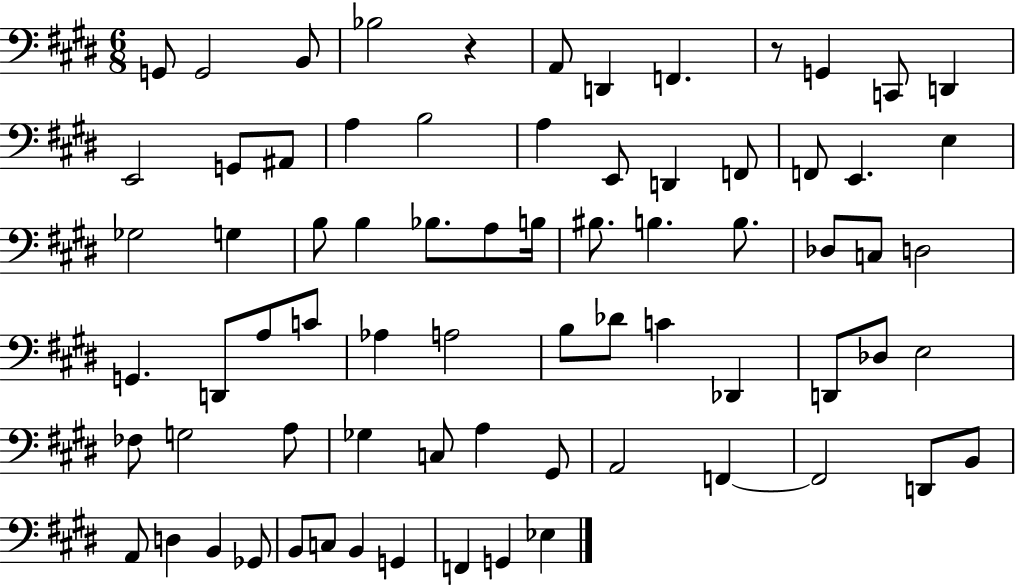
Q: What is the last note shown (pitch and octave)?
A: Eb3